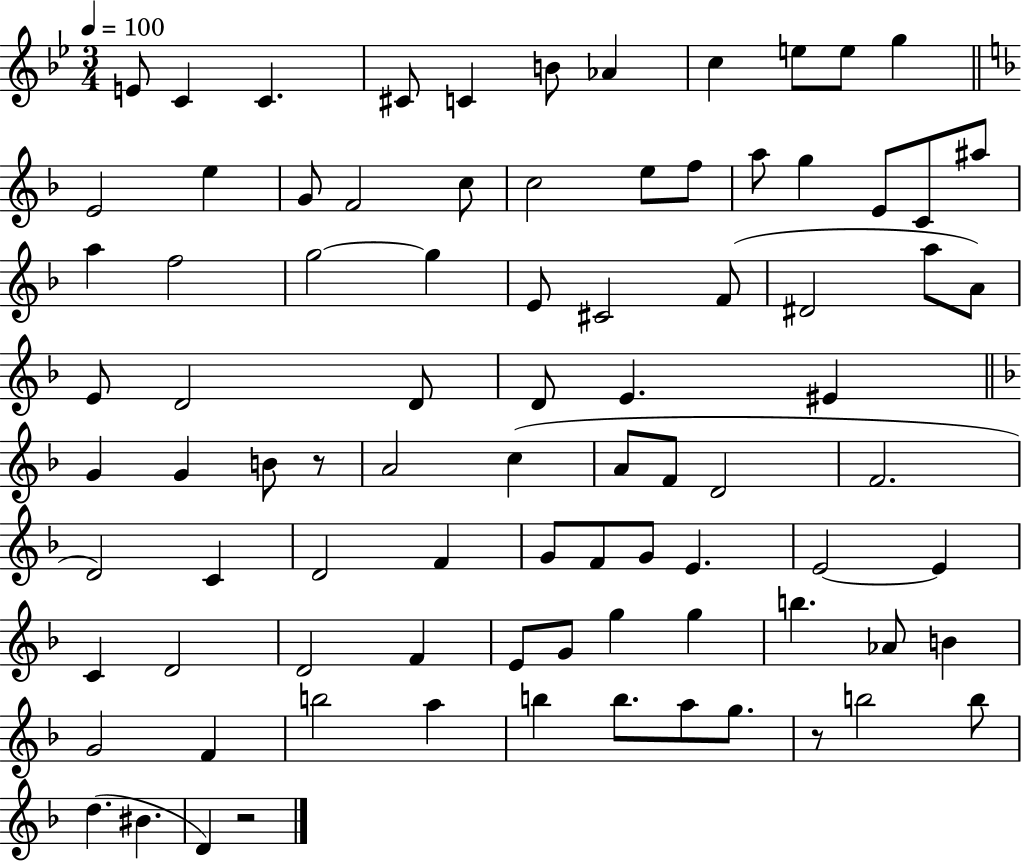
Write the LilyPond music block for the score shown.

{
  \clef treble
  \numericTimeSignature
  \time 3/4
  \key bes \major
  \tempo 4 = 100
  e'8 c'4 c'4. | cis'8 c'4 b'8 aes'4 | c''4 e''8 e''8 g''4 | \bar "||" \break \key f \major e'2 e''4 | g'8 f'2 c''8 | c''2 e''8 f''8 | a''8 g''4 e'8 c'8 ais''8 | \break a''4 f''2 | g''2~ g''4 | e'8 cis'2 f'8( | dis'2 a''8 a'8) | \break e'8 d'2 d'8 | d'8 e'4. eis'4 | \bar "||" \break \key f \major g'4 g'4 b'8 r8 | a'2 c''4( | a'8 f'8 d'2 | f'2. | \break d'2) c'4 | d'2 f'4 | g'8 f'8 g'8 e'4. | e'2~ e'4 | \break c'4 d'2 | d'2 f'4 | e'8 g'8 g''4 g''4 | b''4. aes'8 b'4 | \break g'2 f'4 | b''2 a''4 | b''4 b''8. a''8 g''8. | r8 b''2 b''8 | \break d''4.( bis'4. | d'4) r2 | \bar "|."
}